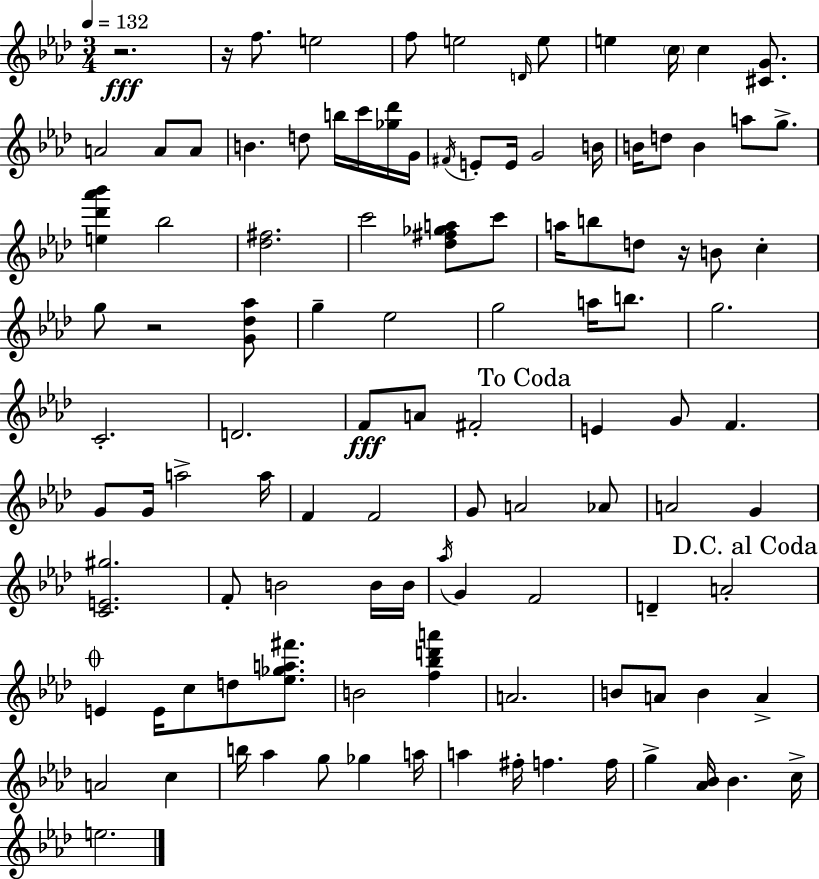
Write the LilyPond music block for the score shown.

{
  \clef treble
  \numericTimeSignature
  \time 3/4
  \key aes \major
  \tempo 4 = 132
  r2.\fff | r16 f''8. e''2 | f''8 e''2 \grace { d'16 } e''8 | e''4 \parenthesize c''16 c''4 <cis' g'>8. | \break a'2 a'8 a'8 | b'4. d''8 b''16 c'''16 <ges'' des'''>16 g'16 | \acciaccatura { fis'16 } e'8-. e'16 g'2 b'16 | b'16 d''8 b'4 a''8 g''8.-> | \break <e'' des''' aes''' bes'''>4 bes''2 | <des'' fis''>2. | c'''2 <des'' fis'' ges'' a''>8 c'''8 | a''16 b''8 d''8 r16 b'8 c''4-. | \break g''8 r2 <g' des'' aes''>8 | g''4-- ees''2 | g''2 a''16 b''8. | g''2. | \break c'2.-. | d'2. | f'8\fff a'8 fis'2-. | \once \override Score.RehearsalMark.break-visibility = #begin-of-line-invisible \once \override Score.RehearsalMark.self-alignment-X = #RIGHT \mark "To Coda" e'4 g'8 f'4. | \break g'8 g'16 a''2-> a''16 | f'4 f'2 | g'8 a'2 aes'8 | a'2 g'4 | \break <c' e' gis''>2. | f'8-. b'2 b'16 b'16 | \acciaccatura { aes''16 } g'4 f'2 | d'4-- a'2-. | \break \once \override Score.RehearsalMark.break-visibility = #begin-of-line-invisible \once \override Score.RehearsalMark.self-alignment-X = #RIGHT \mark "D.C. al Coda" <>^\markup { \musicglyph "scripts.coda" } e'4 e'16 c''8 d''8 <ees'' ges'' a'' fis'''>8. | b'2 <f'' bes'' d''' a'''>4 | a'2. | b'8 a'8 b'4 a'4-> | \break a'2 c''4 | b''16 aes''4 g''8 ges''4 a''16 | a''4 fis''16-. f''4. f''16 | g''4-> <aes' bes'>16 bes'4. c''16-> | \break e''2. | \bar "|."
}